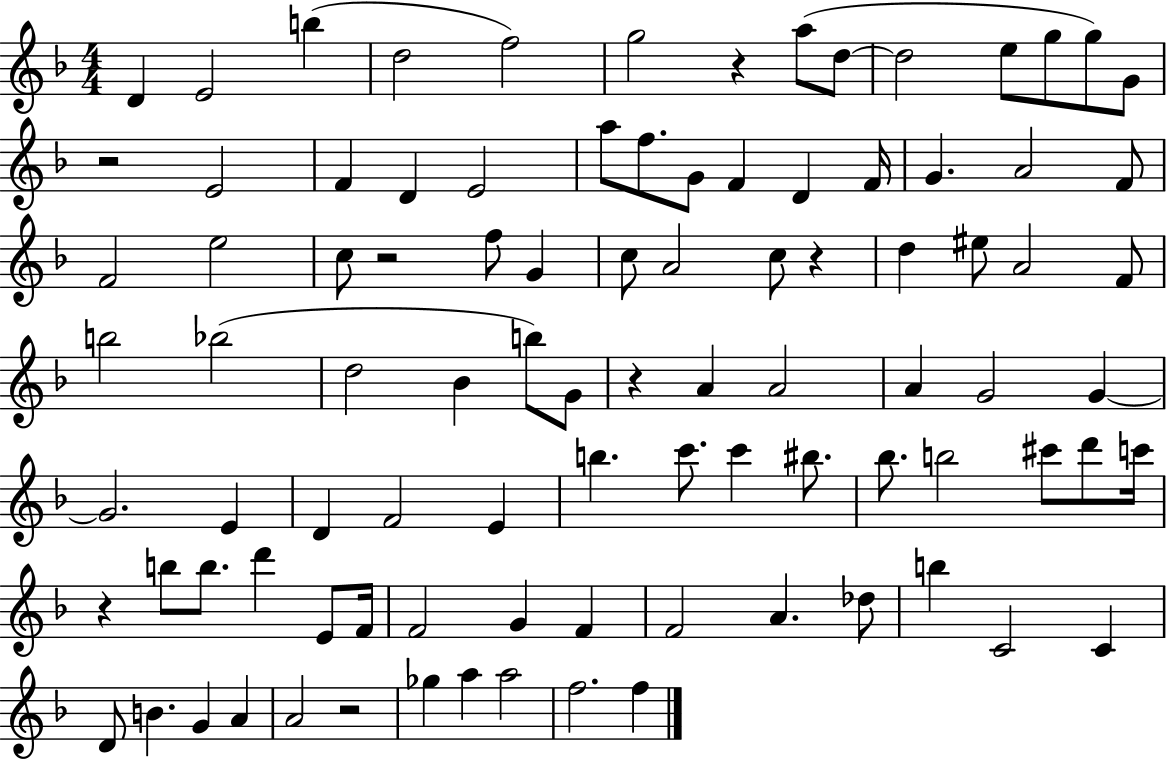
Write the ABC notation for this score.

X:1
T:
M:4/4
L:1/8
K:F
D2 E4 (=b2 | d4 f4) | g4 z2 (a d- | d4 e g g) G |
z4 E4 | F2 D2 E4 | a f3/2 G F2 D2 F/2 | G3 A4 F |
F4 e4 | c z4 f G2 | c A4 c z2 | d2 ^e A4 F |
=b4 (_b4 | d4 B2 =b) G | z2 A2 A4 | A2 G4 G2- |
G6 E2 | D2 F4 E2 | =b3 c'3/2 c'2 ^b3/2 | b3/2 =b4 ^c' d' =c'/2 |
z2 =b =b3/2 d'2 E F/2 | F4 G2 F2 | F4 A3 _d | =b2 C4 C2 |
D =B3 G2 A2 | A4 z4 | _g2 a2 a4 | f6 f2 |]